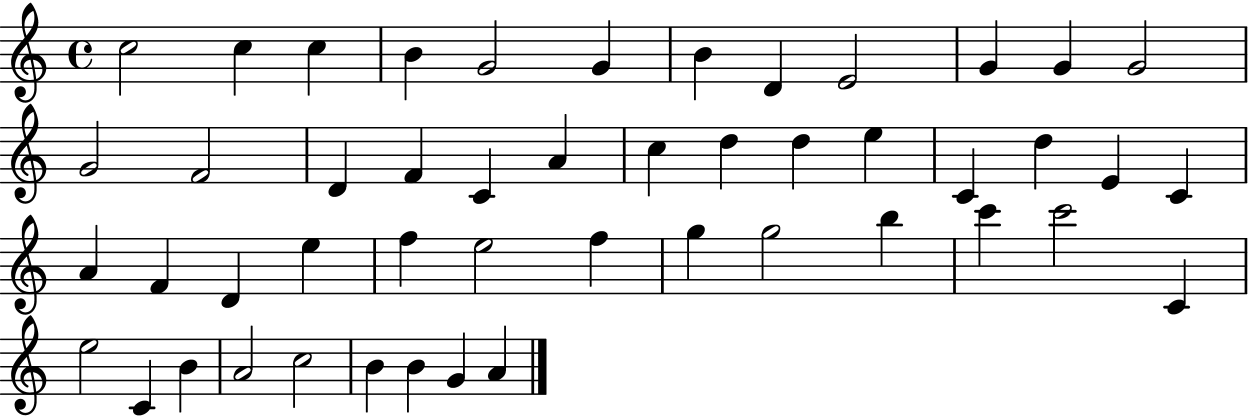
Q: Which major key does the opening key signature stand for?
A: C major